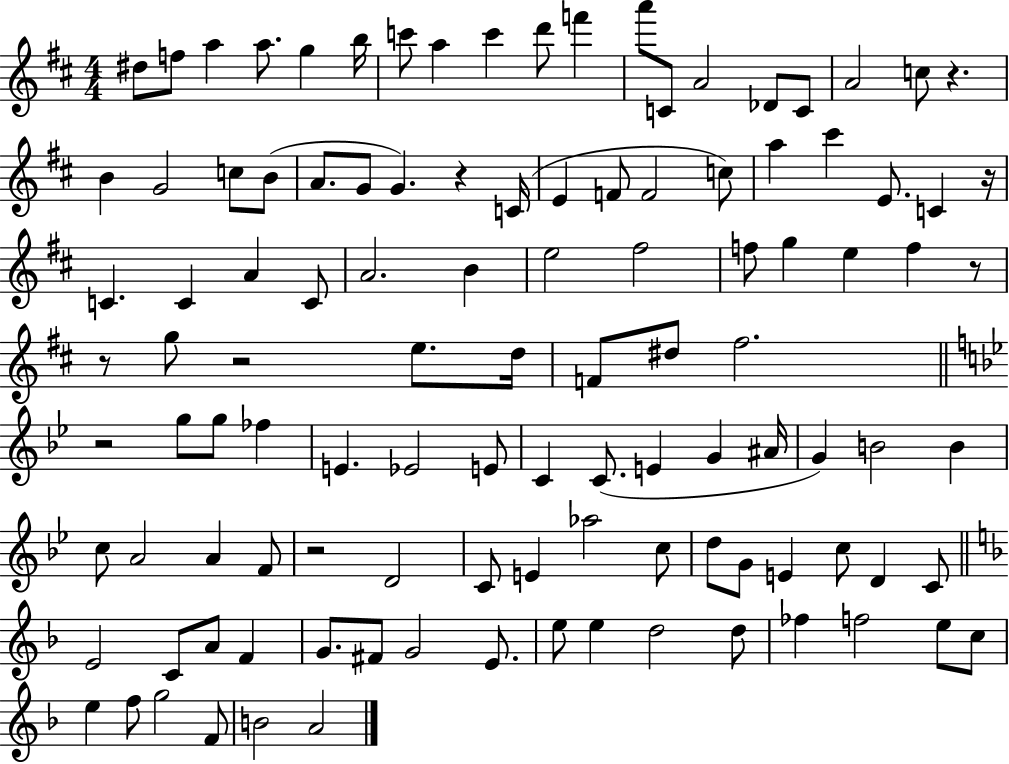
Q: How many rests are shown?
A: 8